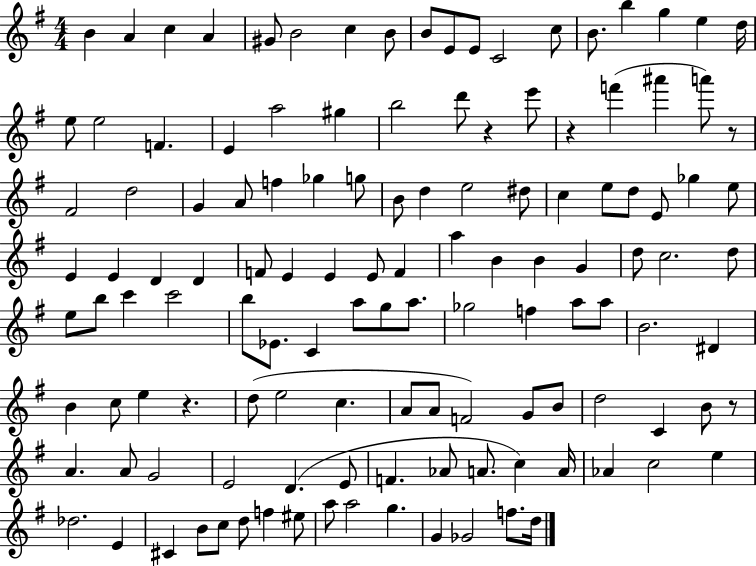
X:1
T:
M:4/4
L:1/8
K:G
B2 A2 c2 A2 | ^G B4 c2 B | B E E C4 c | B3/2 b2 g2 e2 d/2 |
e e4 =F3 | E2 a4 ^g2 | b4 d' z2 e' | z2 (=f'2 ^a'2 =a') z |
F4 d4 | G2 A =f2 _g2 =g | B d2 e4 ^d | c2 e d E _g2 e |
E2 E2 D2 D2 | =F E2 E2 E =F2 | a2 B2 B2 G2 | d c6 d |
e b c'2 c'4 | b _E3/2 C2 a g a3/2 | _g4 =f2 a a | B6 ^D2 |
B2 c e2 z3 | (d e4 c3 | A A =F4) G B | d4 C2 B z |
A3 A G4 | E4 (D3 E | =F3 _A =A3/2 c2) =A/2 | _A2 c4 e2 |
_d6 E2 | ^C2 B =c d =f2 ^e | a a4 g3 | G2 _G4 =f3/2 d/2 |]